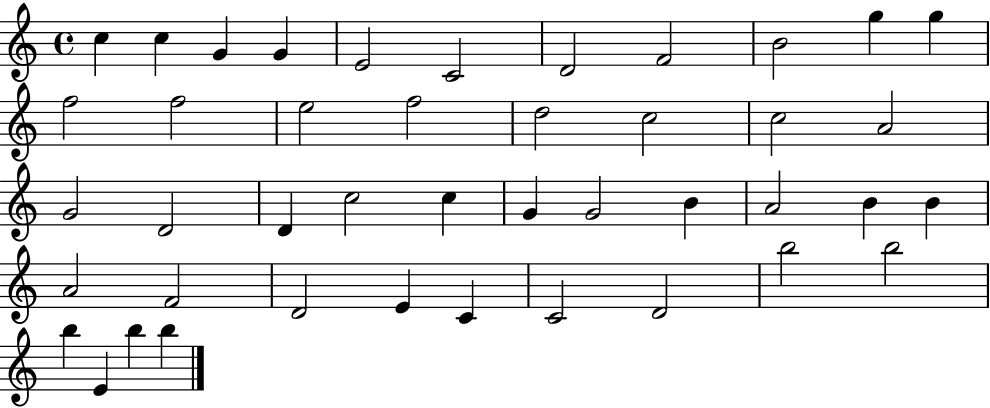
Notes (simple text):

C5/q C5/q G4/q G4/q E4/h C4/h D4/h F4/h B4/h G5/q G5/q F5/h F5/h E5/h F5/h D5/h C5/h C5/h A4/h G4/h D4/h D4/q C5/h C5/q G4/q G4/h B4/q A4/h B4/q B4/q A4/h F4/h D4/h E4/q C4/q C4/h D4/h B5/h B5/h B5/q E4/q B5/q B5/q